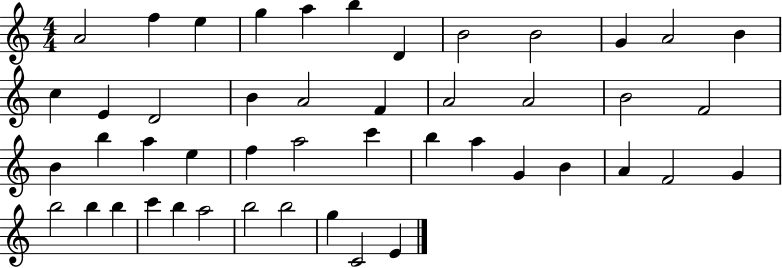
{
  \clef treble
  \numericTimeSignature
  \time 4/4
  \key c \major
  a'2 f''4 e''4 | g''4 a''4 b''4 d'4 | b'2 b'2 | g'4 a'2 b'4 | \break c''4 e'4 d'2 | b'4 a'2 f'4 | a'2 a'2 | b'2 f'2 | \break b'4 b''4 a''4 e''4 | f''4 a''2 c'''4 | b''4 a''4 g'4 b'4 | a'4 f'2 g'4 | \break b''2 b''4 b''4 | c'''4 b''4 a''2 | b''2 b''2 | g''4 c'2 e'4 | \break \bar "|."
}